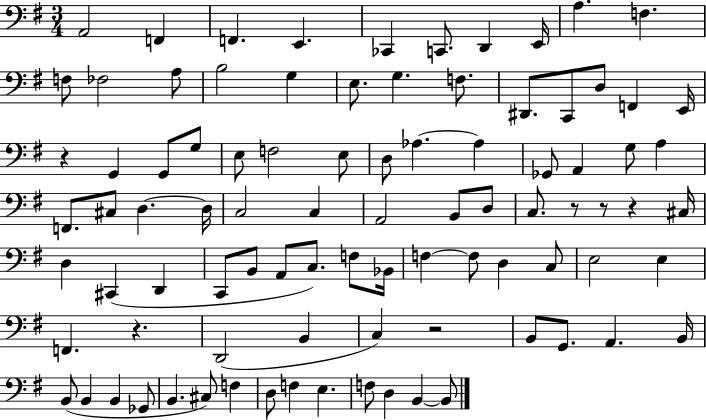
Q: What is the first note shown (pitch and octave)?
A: A2